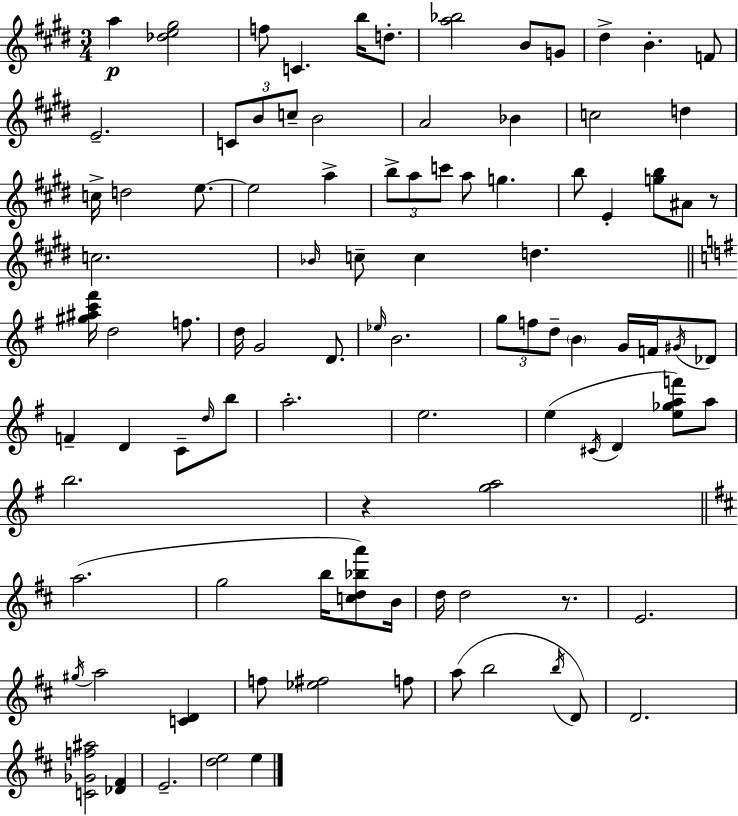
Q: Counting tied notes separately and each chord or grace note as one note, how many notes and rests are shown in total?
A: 97